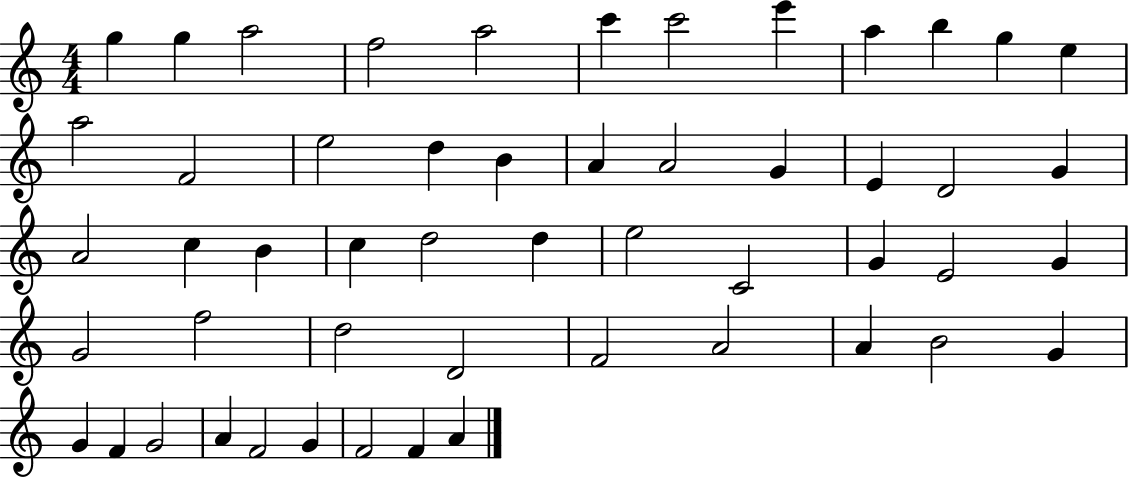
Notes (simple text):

G5/q G5/q A5/h F5/h A5/h C6/q C6/h E6/q A5/q B5/q G5/q E5/q A5/h F4/h E5/h D5/q B4/q A4/q A4/h G4/q E4/q D4/h G4/q A4/h C5/q B4/q C5/q D5/h D5/q E5/h C4/h G4/q E4/h G4/q G4/h F5/h D5/h D4/h F4/h A4/h A4/q B4/h G4/q G4/q F4/q G4/h A4/q F4/h G4/q F4/h F4/q A4/q